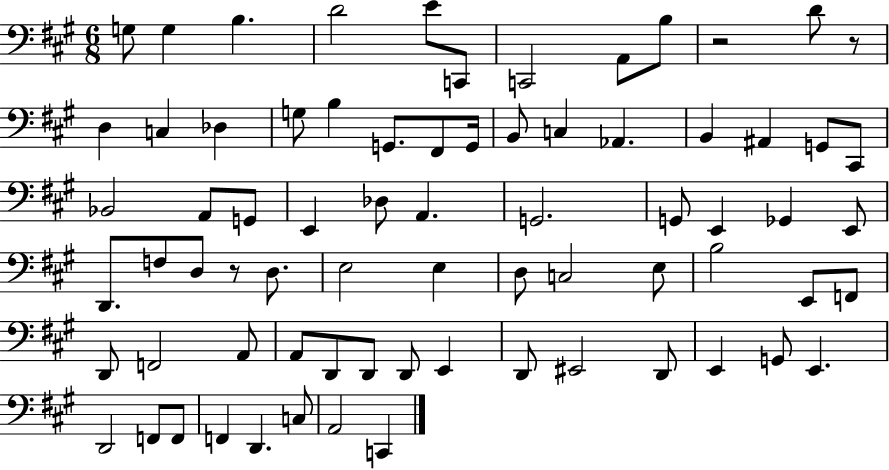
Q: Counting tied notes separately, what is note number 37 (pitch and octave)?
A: D2